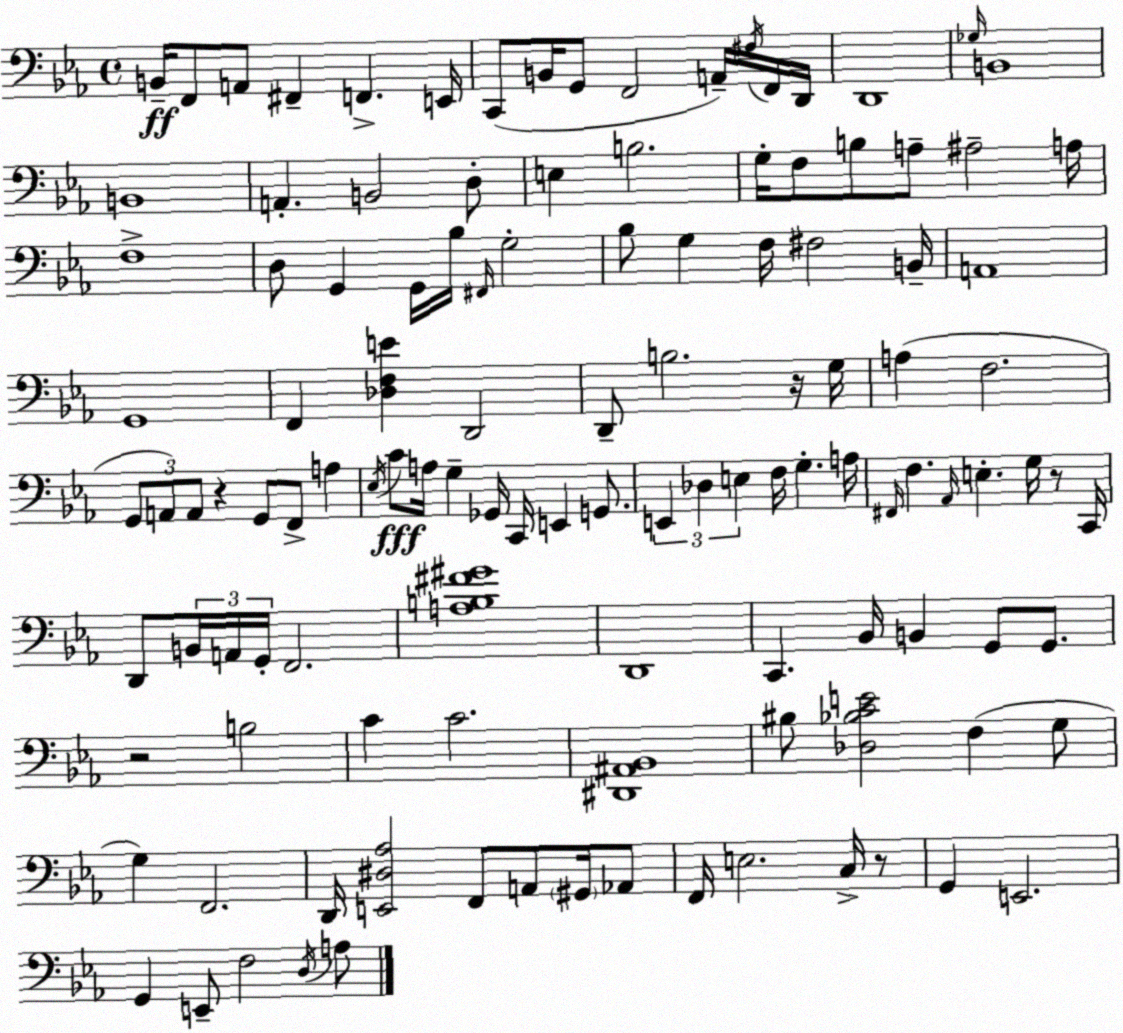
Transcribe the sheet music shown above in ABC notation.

X:1
T:
M:C
L:1/8
K:Cm clef=bass
!ff!!tenuto!=B,,/2 F,, =A,, !tenuto!^F,,2 !accent!=F,,3 =E,,/2 | (C,, =B,,/2 G,, F,,4 !tenuto!=A,,/2) {/^F,/2} =F,,/2 D,,/2 | D,,8 | {_G,/2} =B,,8 |
=B,,8 | .=A,,3 =B,,4 .D, | =E,2 =B,6 | .G,/2 F, =B, !tenuto!=A, !tenuto!^A,4 =A,/2 |
!accent!F,8 | D, G,,2 G,,/2 B,/2 {^F,,/2} .G,4 | B, G,2 F,/2 ^F,4 !tenuto!=B,,/2 | =A,,8 |
G,,8 | F,,2 [_D,F,=E]2 =D,,4 | !tenuto!D,, =B,6 z/2 G,/2 | (=A,2 F,6 |
(3G,, =A,,) =A,, z2 G,, !accent!F,, =A,2 | {/E,/2} !fff!C =A,/2 !tenuto!G,2 _G,,/2 C,,/2 =E,,2 =G,,3/2 | (3=E,,2 _D,2 =E,2 F,/2 .G,3 =A,/2 | {^F,,/2} =F,3 {A,,/2} .=E,3 G,/2 z C,,/2 |
D,, (3=B,,/2 =A,,/2 .G,,/2 F,,6 | [=A,=B,^F^G]8 | D,,8 | C,,3 B,,/2 =B,,2 G,, G,,3/2 |
z4 =B,4 | C2 C6 | [^D,,^A,,B,,]8 | ^B, [_D,_B,C=E]4 (F,2 G, |
G,2) F,,6 | D,,/2 [=E,,^D,A,]4 F,, =A,, ^G,,/2 _A,, | F,,/2 =E,6 !accent!C,/2 z | G,,2 =E,,6 |
G,,2 !tenuto!=E,, F,4 {/D,/2} =A, |]